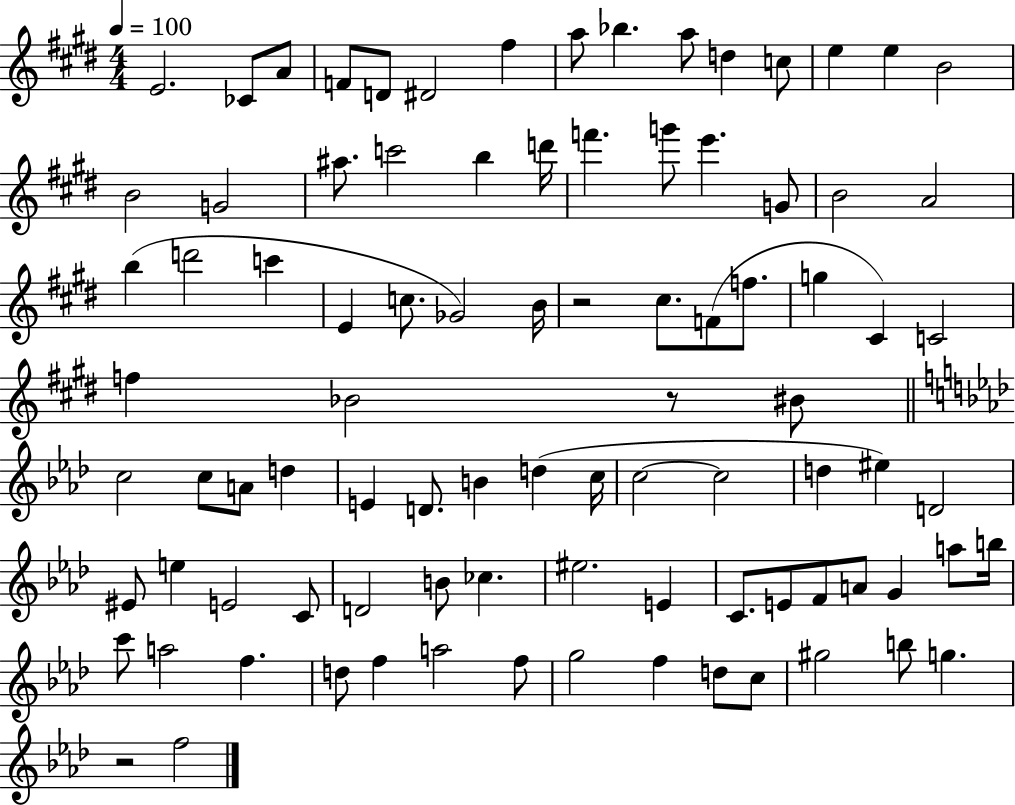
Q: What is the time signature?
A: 4/4